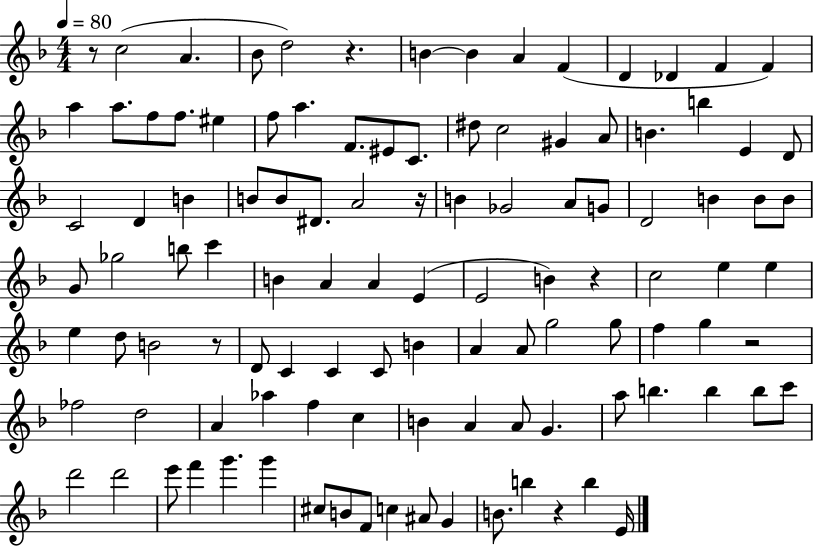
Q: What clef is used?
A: treble